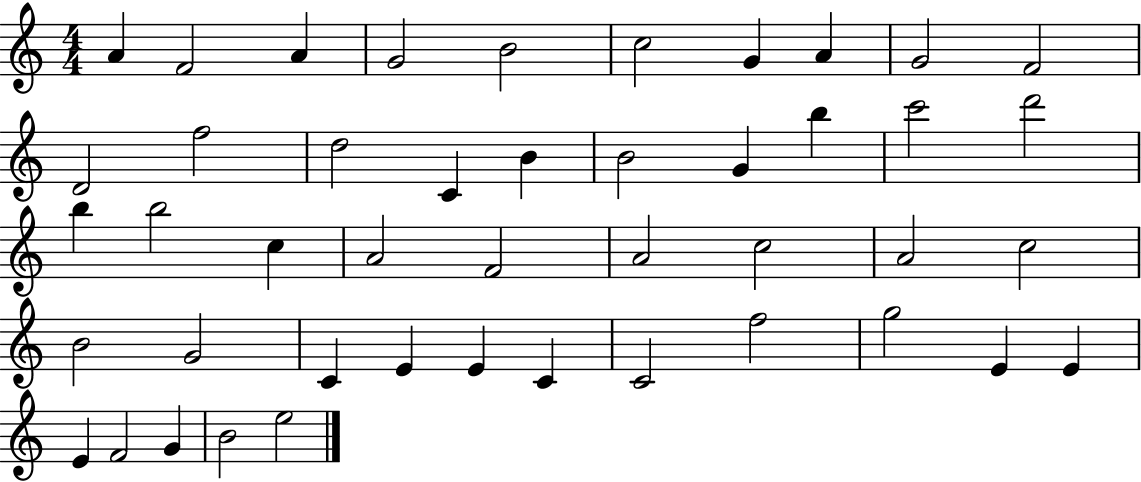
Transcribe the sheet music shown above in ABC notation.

X:1
T:
M:4/4
L:1/8
K:C
A2 F4 A2 | G4 B4 | c4 G2 A2 | G4 F4 |
D4 f4 | d4 C2 B2 | B4 G2 b2 | c'4 d'4 |
b2 b4 c2 | A4 F4 | A4 c4 | A4 c4 |
B4 G4 | C2 E2 E2 C2 | C4 f4 | g4 E2 E2 |
E2 F4 G2 | B4 e4 |]